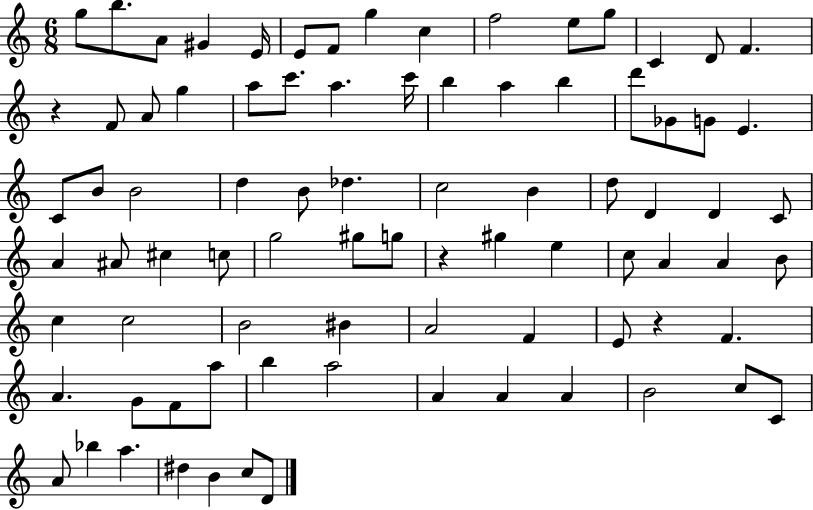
X:1
T:
M:6/8
L:1/8
K:C
g b3/2 A ^G2 E/2 | E F g2 c2 | f4 e g | C2 D F3 |
z2 F A g2 | a c'3/2 a3 c'/2 | b2 a2 b2 | d' _G =G E3 |
C B B4 | d2 B _d3 | c4 B2 | d D2 D2 C |
A2 ^A ^c2 =c | g4 ^g =g | z2 ^g2 e2 | c A2 A2 B |
c2 c4 | B4 ^B2 | A4 F2 | E z2 F3 |
A3 G F a | b2 a4 | A2 A2 A2 | B4 c C |
A _b2 a3 | ^d2 B2 c =D |]